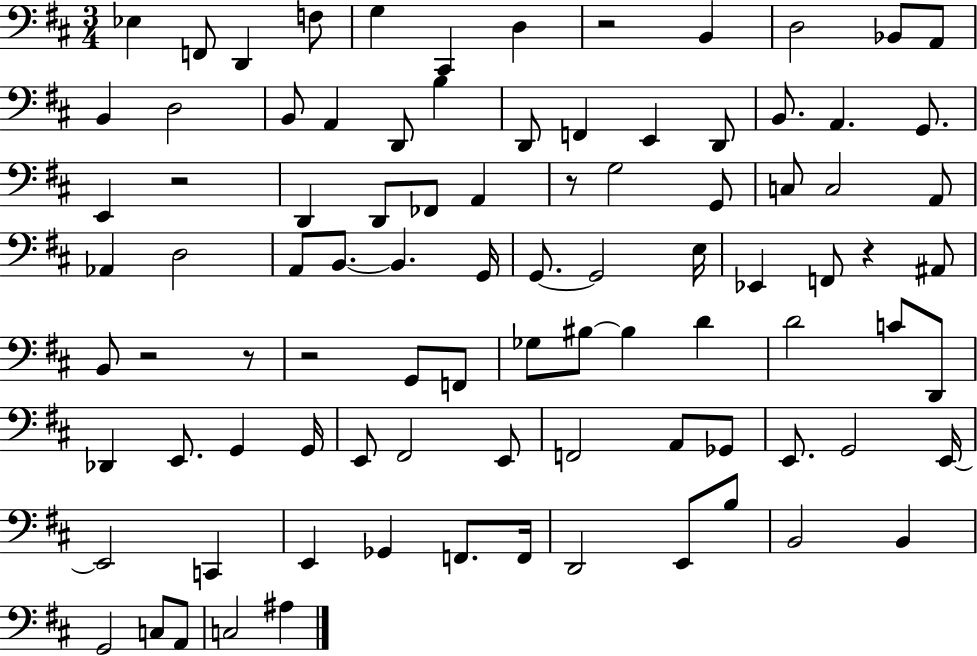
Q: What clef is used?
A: bass